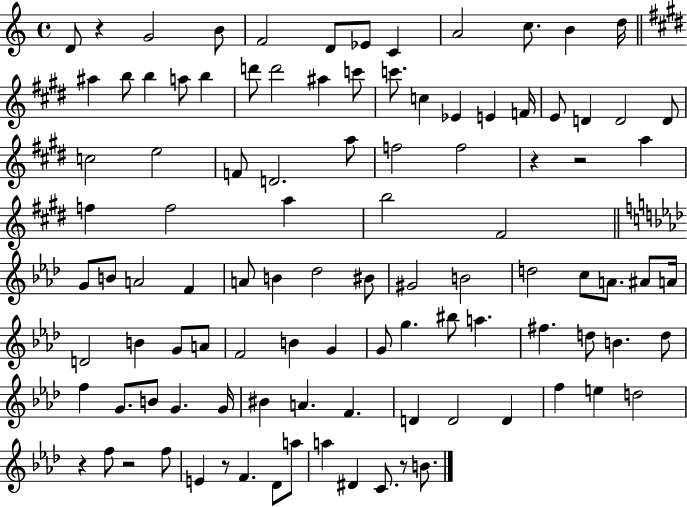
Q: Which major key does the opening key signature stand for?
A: C major